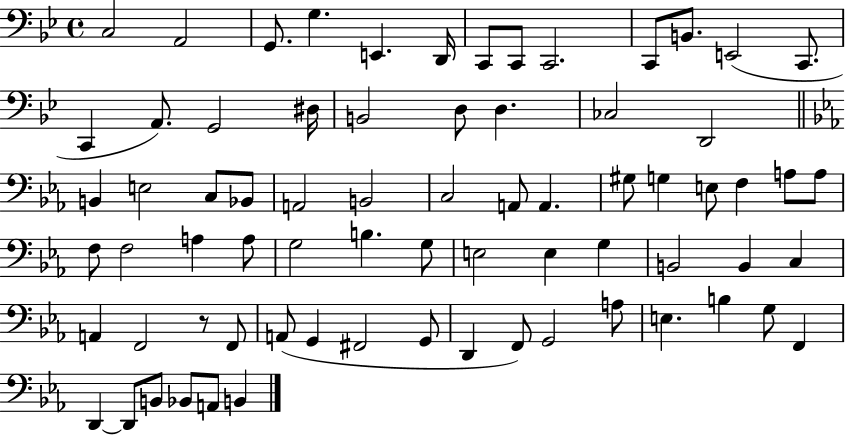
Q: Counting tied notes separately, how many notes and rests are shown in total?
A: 72